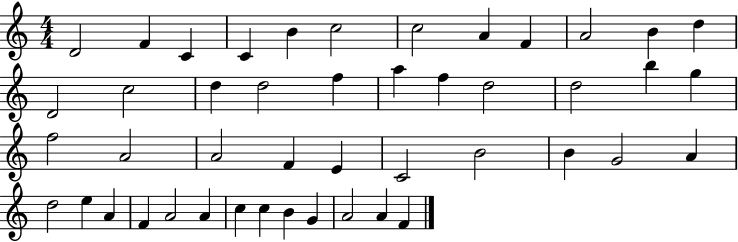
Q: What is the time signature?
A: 4/4